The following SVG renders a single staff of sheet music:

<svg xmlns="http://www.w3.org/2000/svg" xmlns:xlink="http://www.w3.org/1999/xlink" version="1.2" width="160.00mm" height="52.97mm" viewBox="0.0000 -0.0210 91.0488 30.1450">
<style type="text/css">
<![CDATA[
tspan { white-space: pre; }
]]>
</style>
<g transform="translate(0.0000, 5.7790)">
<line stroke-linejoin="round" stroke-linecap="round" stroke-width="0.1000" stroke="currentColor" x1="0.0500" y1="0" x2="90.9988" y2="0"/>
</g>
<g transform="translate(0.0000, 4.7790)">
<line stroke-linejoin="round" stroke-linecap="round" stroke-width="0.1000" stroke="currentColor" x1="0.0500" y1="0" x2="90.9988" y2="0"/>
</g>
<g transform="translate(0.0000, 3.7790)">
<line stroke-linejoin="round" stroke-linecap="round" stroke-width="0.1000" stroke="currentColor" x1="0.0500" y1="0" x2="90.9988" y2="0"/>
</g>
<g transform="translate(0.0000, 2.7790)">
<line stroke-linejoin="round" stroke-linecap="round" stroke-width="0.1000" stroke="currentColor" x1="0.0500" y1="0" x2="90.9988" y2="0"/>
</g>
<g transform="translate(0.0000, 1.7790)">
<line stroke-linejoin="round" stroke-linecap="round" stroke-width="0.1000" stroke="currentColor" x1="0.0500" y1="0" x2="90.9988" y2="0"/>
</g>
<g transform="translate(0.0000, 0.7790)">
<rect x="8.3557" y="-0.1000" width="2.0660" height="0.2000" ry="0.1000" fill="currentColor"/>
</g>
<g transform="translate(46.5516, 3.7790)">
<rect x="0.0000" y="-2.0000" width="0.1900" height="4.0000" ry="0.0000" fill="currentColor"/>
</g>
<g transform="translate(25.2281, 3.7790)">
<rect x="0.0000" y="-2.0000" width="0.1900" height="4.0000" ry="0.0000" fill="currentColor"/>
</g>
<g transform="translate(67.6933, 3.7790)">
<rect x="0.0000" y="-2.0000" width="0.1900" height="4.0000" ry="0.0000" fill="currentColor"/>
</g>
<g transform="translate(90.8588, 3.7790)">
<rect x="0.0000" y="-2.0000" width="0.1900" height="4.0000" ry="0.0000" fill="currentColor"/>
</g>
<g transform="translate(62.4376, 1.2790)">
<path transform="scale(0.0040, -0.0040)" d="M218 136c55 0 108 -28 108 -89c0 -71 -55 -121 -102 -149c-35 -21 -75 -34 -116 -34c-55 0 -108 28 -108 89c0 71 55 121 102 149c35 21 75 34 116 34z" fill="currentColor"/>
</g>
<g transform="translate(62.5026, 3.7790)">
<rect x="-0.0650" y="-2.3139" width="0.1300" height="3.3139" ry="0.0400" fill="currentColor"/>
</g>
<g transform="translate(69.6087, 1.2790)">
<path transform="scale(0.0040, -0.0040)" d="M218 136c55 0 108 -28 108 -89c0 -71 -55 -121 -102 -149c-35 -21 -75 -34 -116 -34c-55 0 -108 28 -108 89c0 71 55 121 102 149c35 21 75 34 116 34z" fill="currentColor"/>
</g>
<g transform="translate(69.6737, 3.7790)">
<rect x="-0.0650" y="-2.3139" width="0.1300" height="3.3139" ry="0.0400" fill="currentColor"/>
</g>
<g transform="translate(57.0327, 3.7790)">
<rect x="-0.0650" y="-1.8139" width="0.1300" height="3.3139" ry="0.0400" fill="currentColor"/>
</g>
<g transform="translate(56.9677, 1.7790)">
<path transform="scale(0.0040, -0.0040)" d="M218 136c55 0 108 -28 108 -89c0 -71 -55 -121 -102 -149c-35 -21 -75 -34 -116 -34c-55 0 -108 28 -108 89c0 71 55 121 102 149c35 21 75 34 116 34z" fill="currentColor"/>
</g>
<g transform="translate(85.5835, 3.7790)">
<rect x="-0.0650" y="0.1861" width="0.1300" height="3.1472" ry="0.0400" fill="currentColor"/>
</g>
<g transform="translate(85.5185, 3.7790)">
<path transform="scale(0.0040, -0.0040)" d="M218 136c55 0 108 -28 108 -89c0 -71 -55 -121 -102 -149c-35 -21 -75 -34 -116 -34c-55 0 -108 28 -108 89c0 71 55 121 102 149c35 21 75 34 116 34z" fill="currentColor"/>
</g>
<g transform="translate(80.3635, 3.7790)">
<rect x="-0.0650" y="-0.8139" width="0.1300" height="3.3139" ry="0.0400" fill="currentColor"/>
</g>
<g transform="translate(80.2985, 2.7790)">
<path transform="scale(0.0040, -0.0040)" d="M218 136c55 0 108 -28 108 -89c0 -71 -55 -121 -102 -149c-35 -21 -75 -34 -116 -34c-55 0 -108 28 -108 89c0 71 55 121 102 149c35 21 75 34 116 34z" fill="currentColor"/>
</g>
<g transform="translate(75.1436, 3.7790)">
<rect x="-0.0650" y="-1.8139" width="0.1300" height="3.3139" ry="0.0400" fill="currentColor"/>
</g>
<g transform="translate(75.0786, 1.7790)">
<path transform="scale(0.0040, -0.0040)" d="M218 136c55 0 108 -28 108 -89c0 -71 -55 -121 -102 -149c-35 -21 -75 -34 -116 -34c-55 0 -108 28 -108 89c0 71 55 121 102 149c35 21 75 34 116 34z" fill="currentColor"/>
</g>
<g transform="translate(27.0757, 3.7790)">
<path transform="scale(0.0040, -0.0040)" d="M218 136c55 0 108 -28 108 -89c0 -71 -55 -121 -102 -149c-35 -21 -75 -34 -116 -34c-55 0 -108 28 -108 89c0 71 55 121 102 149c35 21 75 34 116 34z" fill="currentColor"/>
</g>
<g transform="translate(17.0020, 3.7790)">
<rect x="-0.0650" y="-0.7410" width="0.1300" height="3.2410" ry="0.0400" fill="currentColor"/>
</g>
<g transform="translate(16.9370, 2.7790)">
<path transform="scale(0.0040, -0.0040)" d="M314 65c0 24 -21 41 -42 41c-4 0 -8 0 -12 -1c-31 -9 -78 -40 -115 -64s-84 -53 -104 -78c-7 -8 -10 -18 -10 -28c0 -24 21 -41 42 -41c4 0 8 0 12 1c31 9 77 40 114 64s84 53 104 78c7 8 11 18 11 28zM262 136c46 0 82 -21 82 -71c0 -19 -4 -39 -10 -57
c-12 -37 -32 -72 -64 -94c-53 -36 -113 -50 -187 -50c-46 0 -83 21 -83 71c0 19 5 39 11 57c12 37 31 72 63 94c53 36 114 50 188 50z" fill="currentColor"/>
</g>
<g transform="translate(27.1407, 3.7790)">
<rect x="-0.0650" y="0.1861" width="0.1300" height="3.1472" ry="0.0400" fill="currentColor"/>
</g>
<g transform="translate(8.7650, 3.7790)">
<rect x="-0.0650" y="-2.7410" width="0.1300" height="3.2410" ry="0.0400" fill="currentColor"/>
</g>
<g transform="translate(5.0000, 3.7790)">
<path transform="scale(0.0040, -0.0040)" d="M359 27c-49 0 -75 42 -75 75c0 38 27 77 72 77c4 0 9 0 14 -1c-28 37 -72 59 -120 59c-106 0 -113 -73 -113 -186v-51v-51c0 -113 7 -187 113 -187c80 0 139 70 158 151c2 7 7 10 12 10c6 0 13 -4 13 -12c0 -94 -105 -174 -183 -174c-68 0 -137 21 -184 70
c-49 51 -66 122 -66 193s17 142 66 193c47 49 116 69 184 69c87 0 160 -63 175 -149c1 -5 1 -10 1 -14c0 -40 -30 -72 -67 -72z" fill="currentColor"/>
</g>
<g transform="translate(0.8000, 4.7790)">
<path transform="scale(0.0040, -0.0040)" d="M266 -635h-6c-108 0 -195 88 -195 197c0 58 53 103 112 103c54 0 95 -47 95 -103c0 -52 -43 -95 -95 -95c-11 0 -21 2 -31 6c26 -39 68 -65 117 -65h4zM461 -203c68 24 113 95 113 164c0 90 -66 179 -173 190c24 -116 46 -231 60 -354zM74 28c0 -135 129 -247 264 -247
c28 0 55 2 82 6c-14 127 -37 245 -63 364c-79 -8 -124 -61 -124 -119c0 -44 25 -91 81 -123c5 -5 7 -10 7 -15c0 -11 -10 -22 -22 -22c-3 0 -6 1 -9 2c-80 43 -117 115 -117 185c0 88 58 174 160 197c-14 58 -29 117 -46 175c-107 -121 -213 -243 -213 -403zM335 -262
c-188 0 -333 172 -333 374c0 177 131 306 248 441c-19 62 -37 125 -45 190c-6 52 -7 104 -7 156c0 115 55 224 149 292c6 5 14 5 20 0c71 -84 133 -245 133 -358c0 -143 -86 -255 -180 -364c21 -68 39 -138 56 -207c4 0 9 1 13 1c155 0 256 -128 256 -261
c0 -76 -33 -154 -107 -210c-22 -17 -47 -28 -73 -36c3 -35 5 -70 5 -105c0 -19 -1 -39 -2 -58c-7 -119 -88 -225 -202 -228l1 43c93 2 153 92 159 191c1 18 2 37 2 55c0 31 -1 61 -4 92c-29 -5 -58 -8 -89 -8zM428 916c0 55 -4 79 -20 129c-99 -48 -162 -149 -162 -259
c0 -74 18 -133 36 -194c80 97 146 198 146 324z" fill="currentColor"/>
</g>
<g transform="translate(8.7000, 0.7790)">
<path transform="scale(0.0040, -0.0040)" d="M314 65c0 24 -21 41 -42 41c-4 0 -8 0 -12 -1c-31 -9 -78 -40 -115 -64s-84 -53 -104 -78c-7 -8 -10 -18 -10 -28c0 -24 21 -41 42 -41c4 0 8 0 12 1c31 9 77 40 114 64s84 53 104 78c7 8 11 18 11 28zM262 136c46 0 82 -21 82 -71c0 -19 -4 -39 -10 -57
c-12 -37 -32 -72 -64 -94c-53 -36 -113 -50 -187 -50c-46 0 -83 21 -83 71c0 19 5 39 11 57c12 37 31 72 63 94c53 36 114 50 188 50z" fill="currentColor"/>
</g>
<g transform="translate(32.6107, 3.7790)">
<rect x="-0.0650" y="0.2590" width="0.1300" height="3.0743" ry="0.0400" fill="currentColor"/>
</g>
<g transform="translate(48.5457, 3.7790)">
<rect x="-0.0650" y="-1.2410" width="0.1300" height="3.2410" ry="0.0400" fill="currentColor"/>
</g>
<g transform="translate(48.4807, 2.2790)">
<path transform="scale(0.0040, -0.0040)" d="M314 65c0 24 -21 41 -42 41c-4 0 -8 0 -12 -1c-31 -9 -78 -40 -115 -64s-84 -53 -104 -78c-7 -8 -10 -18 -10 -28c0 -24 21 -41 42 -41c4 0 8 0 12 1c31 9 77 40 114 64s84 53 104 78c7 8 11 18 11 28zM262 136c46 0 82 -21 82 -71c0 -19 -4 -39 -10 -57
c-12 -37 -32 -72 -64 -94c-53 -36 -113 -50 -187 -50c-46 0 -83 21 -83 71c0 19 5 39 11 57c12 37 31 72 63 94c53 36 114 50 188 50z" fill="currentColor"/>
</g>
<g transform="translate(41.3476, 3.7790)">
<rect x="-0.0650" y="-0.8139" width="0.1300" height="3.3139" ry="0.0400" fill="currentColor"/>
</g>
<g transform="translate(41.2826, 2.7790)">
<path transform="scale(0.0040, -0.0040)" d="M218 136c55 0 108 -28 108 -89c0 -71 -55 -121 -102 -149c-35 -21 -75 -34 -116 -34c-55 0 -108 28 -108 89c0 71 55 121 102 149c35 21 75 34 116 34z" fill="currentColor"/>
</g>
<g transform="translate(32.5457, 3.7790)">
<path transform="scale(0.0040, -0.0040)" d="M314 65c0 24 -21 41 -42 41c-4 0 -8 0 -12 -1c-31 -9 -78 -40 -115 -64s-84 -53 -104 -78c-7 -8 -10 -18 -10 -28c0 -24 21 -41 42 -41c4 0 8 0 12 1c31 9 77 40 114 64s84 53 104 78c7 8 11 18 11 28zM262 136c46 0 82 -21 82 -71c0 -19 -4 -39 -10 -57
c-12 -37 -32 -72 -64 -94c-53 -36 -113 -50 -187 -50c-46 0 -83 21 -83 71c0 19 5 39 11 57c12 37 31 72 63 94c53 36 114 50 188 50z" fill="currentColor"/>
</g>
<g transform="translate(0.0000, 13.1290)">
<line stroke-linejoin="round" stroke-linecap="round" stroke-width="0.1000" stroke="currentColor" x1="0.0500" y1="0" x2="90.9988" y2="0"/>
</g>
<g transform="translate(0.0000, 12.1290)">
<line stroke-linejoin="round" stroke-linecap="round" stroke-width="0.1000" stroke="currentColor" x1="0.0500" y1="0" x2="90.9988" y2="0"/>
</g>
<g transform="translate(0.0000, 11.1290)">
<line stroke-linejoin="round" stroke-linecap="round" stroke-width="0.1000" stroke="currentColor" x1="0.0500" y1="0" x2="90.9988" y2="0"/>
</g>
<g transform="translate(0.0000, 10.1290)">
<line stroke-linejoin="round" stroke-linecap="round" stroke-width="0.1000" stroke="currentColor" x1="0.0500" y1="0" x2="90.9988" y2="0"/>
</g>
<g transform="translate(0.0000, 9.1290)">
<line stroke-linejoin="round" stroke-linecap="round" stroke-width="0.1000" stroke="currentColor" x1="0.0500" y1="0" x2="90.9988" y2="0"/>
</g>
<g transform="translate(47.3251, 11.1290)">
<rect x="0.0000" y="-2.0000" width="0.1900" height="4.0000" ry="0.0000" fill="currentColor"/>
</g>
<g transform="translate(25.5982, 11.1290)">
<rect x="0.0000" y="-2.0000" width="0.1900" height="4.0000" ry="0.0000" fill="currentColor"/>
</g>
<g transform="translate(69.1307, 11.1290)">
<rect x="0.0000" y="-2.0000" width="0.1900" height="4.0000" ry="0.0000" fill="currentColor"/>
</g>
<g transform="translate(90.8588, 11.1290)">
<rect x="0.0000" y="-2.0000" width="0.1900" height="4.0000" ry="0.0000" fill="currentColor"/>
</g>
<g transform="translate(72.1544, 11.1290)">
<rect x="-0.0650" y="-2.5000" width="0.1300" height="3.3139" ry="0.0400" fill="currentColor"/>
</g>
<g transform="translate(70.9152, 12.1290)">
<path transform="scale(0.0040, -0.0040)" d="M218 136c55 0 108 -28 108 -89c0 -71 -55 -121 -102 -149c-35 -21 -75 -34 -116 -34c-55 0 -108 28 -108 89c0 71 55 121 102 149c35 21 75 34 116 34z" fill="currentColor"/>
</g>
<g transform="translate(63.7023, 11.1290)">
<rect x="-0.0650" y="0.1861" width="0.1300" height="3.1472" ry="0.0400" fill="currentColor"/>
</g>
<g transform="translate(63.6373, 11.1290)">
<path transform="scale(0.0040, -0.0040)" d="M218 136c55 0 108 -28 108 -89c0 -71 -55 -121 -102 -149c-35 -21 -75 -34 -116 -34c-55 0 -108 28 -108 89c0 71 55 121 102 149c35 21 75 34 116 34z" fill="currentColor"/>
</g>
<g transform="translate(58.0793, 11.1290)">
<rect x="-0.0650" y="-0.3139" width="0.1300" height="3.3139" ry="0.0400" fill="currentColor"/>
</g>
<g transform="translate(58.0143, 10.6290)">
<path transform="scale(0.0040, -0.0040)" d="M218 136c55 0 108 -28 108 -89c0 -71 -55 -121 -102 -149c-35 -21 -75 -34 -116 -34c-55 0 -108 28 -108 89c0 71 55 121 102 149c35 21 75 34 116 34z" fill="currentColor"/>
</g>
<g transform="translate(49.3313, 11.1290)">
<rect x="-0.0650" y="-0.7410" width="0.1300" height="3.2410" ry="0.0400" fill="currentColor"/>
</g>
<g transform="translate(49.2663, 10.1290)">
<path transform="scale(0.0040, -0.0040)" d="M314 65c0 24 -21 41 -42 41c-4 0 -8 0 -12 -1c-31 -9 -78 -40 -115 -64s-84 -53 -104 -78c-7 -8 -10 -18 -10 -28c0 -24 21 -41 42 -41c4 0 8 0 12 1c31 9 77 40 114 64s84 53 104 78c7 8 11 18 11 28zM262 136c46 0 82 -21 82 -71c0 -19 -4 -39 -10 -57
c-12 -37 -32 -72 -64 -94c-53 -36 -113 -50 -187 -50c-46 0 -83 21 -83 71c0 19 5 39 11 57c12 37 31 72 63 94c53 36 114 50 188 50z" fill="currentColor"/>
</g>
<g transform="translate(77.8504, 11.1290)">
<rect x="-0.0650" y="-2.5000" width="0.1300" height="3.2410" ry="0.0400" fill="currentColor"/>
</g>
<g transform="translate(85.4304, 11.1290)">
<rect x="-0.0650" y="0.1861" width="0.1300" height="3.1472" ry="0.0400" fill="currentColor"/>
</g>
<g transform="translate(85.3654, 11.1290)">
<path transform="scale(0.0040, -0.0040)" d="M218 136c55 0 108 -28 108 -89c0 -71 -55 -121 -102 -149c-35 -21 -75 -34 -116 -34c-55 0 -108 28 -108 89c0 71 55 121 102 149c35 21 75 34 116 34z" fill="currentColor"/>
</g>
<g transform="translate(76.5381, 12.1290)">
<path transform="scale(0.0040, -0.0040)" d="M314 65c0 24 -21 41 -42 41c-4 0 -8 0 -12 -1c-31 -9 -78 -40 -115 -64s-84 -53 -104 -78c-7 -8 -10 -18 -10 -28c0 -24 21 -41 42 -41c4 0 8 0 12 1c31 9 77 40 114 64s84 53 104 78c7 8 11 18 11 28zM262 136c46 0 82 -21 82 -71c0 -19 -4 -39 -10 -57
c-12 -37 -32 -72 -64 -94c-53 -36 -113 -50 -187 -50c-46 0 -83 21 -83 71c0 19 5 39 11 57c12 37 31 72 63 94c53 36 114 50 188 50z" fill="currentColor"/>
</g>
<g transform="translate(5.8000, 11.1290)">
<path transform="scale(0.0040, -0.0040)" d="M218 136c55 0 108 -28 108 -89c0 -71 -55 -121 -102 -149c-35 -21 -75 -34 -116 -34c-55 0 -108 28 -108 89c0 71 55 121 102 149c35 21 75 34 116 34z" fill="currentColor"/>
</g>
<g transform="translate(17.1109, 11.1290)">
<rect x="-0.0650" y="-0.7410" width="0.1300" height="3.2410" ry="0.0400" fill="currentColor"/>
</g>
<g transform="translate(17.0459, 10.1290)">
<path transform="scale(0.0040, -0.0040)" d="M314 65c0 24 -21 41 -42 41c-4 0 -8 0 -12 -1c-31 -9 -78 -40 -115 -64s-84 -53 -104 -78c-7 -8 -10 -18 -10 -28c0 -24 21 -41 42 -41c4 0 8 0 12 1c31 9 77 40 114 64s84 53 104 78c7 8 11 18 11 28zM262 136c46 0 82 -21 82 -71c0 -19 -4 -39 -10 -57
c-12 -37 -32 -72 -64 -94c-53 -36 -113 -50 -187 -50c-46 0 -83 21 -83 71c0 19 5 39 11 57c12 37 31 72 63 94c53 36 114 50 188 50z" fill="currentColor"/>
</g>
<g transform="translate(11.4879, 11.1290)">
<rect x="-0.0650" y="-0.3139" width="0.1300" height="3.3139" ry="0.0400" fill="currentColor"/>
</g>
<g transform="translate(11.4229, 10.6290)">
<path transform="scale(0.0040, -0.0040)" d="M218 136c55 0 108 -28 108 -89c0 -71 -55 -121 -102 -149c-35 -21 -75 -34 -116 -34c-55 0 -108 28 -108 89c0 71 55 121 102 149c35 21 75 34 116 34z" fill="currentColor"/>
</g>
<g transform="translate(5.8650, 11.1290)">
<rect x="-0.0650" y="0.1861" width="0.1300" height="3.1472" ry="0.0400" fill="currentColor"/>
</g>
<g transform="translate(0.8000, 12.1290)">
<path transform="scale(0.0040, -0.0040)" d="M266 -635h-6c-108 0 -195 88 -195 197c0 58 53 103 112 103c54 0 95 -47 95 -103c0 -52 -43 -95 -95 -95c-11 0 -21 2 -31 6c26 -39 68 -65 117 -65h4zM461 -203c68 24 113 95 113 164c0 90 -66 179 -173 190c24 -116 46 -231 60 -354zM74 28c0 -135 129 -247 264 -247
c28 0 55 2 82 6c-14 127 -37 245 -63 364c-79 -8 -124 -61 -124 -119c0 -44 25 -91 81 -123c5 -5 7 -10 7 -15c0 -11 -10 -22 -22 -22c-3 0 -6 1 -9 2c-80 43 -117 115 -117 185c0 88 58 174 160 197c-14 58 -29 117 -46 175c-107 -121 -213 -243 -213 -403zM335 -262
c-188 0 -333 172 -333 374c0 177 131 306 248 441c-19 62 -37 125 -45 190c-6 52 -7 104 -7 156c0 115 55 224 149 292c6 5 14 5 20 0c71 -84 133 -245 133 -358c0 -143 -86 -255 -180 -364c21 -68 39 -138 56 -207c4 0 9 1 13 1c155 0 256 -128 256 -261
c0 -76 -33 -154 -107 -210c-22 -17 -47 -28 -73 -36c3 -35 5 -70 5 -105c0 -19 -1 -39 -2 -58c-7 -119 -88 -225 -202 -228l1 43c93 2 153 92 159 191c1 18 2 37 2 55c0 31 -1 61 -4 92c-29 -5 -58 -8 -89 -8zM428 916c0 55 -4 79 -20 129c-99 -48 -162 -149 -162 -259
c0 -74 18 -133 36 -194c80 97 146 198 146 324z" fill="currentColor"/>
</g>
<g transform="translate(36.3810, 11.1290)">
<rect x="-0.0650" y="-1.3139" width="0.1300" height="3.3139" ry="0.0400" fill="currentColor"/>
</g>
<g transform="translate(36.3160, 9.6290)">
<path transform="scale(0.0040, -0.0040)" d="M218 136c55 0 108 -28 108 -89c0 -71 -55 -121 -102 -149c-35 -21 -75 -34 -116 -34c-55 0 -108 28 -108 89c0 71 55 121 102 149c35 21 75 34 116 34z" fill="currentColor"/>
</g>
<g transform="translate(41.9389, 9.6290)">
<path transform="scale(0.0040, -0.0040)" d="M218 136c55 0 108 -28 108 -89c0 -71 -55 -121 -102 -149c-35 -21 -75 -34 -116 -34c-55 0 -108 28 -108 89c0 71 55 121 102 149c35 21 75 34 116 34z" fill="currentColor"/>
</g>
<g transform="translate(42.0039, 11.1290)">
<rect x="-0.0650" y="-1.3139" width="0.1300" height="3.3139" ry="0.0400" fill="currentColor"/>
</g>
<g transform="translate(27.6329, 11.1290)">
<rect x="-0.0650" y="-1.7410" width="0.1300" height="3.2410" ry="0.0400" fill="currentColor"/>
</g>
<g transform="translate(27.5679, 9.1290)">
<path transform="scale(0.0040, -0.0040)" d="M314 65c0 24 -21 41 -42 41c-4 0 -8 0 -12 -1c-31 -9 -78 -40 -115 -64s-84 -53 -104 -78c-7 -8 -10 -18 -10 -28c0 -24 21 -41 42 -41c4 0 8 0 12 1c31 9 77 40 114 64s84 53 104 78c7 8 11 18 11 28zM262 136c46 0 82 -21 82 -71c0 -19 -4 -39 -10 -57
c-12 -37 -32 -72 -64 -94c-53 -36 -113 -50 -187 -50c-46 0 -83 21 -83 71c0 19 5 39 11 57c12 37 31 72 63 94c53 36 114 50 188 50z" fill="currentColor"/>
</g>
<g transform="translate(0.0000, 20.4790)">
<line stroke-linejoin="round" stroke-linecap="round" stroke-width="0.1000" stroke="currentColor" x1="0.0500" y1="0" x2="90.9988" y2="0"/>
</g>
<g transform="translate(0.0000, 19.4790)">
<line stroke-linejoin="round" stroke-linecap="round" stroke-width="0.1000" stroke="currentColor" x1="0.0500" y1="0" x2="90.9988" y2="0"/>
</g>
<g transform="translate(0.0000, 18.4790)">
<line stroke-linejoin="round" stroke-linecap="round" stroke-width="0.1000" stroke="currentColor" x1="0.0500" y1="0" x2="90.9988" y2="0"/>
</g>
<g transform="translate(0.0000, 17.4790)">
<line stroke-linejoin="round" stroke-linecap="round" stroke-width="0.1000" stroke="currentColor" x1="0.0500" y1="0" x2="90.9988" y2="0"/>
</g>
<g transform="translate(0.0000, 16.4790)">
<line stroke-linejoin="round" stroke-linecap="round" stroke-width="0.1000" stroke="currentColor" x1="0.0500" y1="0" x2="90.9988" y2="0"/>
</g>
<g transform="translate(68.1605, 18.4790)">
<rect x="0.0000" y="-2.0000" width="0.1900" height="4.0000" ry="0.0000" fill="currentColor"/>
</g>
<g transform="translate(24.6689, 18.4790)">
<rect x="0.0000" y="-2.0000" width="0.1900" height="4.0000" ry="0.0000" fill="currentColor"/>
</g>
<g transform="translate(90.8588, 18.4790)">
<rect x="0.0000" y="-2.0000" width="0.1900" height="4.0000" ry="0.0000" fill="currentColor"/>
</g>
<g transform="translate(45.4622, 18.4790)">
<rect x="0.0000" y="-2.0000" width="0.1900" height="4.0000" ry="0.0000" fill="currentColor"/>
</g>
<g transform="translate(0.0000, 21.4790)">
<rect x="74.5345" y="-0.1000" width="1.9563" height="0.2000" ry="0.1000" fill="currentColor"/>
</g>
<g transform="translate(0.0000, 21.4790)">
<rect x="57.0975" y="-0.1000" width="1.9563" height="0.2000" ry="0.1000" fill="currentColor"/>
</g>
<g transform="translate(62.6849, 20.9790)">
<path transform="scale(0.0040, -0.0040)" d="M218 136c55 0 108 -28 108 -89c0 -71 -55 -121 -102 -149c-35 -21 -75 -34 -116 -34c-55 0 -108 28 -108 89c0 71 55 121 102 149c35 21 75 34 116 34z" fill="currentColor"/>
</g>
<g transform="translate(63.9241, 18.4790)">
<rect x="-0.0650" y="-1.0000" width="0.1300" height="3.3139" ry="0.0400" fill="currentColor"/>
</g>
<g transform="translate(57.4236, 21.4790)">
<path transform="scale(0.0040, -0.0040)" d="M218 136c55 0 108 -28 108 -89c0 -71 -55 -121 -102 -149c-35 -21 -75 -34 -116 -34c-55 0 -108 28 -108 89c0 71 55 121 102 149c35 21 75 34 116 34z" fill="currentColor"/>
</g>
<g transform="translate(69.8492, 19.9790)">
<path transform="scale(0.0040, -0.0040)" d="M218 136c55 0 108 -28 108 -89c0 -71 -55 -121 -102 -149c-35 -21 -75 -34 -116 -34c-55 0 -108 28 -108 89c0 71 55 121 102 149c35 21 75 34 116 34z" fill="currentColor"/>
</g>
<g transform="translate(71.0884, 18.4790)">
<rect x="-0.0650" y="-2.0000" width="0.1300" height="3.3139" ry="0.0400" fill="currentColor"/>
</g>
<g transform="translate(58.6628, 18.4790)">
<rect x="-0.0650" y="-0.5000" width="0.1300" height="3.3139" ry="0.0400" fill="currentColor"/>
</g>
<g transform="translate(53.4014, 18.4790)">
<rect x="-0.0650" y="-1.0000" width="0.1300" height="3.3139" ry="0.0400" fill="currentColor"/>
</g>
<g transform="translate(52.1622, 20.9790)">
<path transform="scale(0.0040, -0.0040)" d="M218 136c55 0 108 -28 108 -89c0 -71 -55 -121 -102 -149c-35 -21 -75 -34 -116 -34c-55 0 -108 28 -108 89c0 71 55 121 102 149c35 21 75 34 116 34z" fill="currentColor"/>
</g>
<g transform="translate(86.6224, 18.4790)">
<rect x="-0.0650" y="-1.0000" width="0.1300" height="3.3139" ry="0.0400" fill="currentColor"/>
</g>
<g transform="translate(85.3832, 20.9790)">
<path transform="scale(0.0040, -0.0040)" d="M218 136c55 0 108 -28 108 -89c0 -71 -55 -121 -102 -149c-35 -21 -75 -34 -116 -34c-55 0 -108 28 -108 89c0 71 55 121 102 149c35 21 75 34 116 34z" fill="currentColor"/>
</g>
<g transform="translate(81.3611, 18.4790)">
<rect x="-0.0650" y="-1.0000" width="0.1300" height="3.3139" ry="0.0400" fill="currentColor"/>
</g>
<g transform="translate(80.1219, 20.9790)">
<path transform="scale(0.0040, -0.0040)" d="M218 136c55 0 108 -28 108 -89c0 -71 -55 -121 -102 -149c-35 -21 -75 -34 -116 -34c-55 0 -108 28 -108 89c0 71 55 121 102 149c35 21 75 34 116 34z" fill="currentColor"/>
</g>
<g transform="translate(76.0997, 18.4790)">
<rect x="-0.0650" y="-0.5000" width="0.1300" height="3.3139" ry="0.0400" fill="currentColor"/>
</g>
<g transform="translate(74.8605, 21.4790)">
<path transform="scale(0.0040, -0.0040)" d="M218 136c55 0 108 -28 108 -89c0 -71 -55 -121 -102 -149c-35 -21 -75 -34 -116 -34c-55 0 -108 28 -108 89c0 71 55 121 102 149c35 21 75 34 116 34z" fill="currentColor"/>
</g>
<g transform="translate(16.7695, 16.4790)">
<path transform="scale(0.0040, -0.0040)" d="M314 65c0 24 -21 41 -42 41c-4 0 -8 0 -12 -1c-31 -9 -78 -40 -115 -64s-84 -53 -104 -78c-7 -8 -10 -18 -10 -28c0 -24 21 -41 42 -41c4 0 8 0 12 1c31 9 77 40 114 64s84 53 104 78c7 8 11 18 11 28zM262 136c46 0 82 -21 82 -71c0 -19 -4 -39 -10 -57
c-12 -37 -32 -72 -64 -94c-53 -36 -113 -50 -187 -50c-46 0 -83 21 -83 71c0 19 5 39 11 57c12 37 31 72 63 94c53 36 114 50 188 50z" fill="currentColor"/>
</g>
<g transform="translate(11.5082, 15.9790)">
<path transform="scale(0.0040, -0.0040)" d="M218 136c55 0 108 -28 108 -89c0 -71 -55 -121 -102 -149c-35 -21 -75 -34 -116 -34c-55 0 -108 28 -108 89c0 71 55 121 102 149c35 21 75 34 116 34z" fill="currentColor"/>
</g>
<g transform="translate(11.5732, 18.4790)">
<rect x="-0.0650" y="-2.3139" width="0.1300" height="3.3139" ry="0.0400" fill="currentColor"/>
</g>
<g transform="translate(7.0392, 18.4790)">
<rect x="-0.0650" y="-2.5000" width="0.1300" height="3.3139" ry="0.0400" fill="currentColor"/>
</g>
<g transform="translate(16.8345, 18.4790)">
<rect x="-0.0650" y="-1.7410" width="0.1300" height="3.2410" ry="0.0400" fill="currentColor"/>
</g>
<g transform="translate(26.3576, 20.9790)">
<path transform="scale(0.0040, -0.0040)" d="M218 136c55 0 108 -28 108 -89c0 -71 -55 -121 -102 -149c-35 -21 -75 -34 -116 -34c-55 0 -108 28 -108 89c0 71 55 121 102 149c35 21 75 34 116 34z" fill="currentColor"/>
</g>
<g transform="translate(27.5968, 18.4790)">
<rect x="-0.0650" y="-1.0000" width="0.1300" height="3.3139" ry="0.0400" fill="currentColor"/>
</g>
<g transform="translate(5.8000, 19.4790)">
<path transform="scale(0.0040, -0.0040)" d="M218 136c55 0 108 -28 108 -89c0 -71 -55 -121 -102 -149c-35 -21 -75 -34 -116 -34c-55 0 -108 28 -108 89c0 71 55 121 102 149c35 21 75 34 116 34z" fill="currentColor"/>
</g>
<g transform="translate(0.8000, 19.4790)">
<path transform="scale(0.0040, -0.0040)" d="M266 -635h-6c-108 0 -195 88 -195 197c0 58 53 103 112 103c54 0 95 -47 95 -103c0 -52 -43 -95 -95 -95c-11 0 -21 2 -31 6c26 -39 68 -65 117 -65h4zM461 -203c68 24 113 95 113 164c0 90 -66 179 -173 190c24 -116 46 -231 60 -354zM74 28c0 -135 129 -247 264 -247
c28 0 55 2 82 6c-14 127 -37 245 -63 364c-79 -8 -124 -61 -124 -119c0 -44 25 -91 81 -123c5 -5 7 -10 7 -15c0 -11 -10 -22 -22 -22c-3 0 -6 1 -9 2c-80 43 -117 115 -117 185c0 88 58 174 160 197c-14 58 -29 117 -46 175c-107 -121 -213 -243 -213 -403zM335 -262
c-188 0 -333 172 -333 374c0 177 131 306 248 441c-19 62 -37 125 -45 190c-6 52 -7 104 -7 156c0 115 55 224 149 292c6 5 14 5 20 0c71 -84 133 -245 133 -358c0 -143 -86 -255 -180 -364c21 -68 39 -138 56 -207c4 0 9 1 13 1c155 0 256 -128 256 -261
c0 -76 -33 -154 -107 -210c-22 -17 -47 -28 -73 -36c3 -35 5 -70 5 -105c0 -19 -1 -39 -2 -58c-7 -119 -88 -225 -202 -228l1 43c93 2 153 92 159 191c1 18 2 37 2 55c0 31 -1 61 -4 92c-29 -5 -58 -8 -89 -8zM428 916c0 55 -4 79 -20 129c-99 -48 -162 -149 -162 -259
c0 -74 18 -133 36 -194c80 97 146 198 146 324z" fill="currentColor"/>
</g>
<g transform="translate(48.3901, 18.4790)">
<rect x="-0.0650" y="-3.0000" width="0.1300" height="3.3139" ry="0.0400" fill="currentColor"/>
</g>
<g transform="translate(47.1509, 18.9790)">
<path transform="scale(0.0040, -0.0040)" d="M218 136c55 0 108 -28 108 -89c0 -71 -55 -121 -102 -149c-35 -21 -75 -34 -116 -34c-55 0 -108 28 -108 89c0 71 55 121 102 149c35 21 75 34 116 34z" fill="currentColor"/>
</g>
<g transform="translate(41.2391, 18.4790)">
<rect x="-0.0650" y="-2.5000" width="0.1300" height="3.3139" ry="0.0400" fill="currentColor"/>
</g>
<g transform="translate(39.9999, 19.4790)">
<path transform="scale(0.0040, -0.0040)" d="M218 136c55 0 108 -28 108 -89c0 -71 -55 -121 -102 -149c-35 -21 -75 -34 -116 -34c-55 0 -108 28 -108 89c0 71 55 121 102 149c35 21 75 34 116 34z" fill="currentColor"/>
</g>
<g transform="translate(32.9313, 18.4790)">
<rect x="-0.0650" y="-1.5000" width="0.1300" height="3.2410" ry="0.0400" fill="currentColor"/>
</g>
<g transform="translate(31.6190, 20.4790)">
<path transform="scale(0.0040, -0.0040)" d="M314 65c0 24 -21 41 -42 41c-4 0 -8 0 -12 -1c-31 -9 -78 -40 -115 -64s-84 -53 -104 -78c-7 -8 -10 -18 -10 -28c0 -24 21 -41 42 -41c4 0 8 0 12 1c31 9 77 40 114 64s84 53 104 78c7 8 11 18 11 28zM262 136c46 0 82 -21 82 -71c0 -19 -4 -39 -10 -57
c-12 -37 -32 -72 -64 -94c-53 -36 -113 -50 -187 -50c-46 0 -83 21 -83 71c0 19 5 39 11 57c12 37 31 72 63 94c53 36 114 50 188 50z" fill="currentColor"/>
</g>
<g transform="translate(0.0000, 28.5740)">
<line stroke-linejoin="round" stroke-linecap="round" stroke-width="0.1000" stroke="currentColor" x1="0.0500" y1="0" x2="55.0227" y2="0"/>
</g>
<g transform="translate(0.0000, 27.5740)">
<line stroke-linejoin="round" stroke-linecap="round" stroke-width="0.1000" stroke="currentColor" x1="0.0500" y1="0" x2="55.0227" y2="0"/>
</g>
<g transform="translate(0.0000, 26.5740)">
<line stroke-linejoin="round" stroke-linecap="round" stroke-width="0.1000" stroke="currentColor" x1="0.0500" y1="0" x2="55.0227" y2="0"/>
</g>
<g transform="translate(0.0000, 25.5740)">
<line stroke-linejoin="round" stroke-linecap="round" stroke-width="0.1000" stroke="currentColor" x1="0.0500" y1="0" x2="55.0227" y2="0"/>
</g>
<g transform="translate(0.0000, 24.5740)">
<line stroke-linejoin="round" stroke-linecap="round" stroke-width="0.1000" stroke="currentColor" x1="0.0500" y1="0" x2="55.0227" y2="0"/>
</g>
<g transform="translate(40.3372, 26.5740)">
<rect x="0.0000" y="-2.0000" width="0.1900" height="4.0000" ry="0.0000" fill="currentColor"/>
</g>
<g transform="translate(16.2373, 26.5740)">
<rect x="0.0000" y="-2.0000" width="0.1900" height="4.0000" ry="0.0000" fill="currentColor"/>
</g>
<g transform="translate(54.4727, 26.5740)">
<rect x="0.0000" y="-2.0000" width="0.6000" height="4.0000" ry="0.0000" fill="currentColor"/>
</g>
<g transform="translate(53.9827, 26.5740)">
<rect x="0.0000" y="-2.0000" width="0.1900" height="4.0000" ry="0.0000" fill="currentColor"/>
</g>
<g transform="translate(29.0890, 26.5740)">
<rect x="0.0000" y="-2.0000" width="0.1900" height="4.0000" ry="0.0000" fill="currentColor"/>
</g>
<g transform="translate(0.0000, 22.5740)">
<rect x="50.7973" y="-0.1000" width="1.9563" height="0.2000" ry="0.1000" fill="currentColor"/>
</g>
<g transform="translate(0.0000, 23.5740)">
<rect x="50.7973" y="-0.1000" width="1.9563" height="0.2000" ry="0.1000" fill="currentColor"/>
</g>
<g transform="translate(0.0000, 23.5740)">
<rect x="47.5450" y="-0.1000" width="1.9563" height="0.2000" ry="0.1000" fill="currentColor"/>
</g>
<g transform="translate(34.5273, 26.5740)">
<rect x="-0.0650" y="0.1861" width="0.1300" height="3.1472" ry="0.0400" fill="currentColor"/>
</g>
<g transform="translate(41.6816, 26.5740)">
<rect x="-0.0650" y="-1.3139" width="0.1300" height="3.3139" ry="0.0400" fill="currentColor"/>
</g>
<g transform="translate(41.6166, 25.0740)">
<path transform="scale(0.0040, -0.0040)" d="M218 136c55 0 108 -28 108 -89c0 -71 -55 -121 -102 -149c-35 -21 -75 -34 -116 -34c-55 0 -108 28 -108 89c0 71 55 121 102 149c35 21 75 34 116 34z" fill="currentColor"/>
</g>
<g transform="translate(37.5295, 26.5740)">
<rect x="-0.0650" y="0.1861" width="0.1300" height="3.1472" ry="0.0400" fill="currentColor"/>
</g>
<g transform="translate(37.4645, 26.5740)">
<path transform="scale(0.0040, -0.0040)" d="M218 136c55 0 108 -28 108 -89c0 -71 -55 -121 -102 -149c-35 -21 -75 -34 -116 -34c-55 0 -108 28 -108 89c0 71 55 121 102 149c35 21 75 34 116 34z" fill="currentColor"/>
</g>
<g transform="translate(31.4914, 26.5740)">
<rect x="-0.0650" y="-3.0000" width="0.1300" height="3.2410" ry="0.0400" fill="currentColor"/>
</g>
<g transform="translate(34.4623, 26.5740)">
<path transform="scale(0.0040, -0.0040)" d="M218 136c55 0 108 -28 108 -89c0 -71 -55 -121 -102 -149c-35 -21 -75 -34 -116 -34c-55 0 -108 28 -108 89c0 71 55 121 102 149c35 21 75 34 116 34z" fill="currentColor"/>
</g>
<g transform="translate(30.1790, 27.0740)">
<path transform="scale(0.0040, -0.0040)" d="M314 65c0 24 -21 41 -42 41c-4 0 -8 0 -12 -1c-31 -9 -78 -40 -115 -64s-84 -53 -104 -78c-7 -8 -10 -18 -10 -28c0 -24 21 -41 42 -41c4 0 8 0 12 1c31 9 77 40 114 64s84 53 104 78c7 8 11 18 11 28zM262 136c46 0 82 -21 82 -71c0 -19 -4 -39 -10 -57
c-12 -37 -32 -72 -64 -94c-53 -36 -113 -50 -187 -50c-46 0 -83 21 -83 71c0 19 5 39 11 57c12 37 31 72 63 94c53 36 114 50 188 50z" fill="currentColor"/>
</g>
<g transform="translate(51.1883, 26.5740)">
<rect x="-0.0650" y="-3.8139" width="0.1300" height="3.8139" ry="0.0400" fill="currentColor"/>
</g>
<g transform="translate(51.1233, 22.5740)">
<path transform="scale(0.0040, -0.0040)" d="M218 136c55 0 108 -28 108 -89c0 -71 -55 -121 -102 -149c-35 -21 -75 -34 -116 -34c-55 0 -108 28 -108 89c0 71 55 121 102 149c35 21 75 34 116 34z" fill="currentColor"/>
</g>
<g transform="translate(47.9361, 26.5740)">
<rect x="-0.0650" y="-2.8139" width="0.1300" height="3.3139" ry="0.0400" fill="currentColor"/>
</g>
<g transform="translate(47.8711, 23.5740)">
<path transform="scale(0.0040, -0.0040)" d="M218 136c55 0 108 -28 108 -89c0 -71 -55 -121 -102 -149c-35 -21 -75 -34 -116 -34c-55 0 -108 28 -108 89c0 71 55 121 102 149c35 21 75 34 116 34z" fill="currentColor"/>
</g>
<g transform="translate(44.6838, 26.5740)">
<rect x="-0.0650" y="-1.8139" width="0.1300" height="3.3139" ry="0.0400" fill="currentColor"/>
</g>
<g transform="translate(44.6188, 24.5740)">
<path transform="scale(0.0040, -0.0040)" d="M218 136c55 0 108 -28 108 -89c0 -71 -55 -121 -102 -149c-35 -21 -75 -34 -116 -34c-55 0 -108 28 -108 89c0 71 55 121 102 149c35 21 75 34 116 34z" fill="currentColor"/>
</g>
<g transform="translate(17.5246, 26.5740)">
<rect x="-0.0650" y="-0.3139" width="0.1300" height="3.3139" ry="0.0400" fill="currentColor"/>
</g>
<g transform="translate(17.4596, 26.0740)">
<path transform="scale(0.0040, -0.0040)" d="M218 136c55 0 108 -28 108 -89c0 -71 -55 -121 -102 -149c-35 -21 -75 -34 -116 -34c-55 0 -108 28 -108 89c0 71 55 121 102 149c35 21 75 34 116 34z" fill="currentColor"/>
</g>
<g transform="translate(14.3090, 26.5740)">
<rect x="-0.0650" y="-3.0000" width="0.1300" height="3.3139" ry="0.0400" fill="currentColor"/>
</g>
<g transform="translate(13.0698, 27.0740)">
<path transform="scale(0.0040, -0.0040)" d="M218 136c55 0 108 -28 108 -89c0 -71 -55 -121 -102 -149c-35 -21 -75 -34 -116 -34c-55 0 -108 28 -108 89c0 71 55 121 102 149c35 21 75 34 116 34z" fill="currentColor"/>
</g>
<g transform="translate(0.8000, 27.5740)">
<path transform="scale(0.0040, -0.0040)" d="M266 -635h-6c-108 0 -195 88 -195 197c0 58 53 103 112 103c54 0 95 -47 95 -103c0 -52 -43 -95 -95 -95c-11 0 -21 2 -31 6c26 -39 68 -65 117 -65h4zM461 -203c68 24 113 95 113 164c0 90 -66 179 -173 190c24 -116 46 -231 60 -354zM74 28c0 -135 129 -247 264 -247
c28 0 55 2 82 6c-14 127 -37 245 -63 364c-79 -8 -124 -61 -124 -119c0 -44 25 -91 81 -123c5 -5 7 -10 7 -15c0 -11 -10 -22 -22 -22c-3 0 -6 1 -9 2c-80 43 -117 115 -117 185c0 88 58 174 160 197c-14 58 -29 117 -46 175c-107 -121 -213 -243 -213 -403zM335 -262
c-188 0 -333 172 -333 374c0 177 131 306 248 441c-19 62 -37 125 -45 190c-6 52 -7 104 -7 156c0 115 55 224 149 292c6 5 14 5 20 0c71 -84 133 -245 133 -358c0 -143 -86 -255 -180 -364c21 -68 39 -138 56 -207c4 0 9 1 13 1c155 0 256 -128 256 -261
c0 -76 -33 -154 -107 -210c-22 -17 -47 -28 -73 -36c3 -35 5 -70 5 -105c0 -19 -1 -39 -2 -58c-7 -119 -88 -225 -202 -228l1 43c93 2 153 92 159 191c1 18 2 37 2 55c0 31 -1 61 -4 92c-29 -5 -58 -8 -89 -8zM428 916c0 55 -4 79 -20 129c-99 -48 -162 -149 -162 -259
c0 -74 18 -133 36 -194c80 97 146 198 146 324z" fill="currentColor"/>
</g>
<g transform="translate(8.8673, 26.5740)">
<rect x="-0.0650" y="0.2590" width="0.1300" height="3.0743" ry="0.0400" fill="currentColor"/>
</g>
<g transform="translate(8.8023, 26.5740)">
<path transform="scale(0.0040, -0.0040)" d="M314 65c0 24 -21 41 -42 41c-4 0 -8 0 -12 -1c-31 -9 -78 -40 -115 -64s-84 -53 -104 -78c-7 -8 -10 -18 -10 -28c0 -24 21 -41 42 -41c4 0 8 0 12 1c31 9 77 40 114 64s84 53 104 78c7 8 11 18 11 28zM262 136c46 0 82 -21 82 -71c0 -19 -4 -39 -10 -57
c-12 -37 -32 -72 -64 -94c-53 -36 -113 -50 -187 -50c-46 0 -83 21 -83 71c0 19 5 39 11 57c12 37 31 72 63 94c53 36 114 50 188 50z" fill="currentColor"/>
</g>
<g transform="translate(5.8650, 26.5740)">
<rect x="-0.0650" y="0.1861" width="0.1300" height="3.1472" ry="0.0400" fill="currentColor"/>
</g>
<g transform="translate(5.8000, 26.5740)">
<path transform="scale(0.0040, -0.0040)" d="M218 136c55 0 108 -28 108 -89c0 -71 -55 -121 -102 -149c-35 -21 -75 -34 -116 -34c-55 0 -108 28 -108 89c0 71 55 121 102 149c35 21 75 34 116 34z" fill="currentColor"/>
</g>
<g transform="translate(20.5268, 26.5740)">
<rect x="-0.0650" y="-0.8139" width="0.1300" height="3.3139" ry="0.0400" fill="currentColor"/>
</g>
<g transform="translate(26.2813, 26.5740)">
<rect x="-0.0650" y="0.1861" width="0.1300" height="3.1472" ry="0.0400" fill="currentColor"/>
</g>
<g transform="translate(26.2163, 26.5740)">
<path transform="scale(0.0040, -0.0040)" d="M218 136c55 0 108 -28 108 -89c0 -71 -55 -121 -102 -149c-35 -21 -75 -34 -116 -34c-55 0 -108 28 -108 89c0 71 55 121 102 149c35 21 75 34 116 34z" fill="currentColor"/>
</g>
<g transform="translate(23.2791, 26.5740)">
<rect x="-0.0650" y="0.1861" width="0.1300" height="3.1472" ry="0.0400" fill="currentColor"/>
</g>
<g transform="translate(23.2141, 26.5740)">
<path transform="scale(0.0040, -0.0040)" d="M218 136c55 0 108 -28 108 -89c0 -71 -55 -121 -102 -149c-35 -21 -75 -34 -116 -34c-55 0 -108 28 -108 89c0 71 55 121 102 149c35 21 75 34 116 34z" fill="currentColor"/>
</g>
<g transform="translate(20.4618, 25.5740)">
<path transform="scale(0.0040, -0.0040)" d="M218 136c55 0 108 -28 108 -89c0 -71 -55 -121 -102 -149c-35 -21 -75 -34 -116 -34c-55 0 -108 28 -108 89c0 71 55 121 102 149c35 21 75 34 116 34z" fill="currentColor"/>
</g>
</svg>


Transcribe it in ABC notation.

X:1
T:
M:C
L:1/8
K:C
a4 d4 | B2 B4 d2 | e4 f2 g2 | g2 f2 d2 B2 |
B2 c2 d4 | f4 e2 e2 | d4 c2 B2 | G2 G4 B2 |
G2 g2 f4 | D2 E4 G2 | A2 D2 C2 D2 | F2 C2 D2 D2 |
B2 B4 A2 | c2 d2 B2 B2 | A4 B2 B2 | e2 f2 a2 c'2 |]